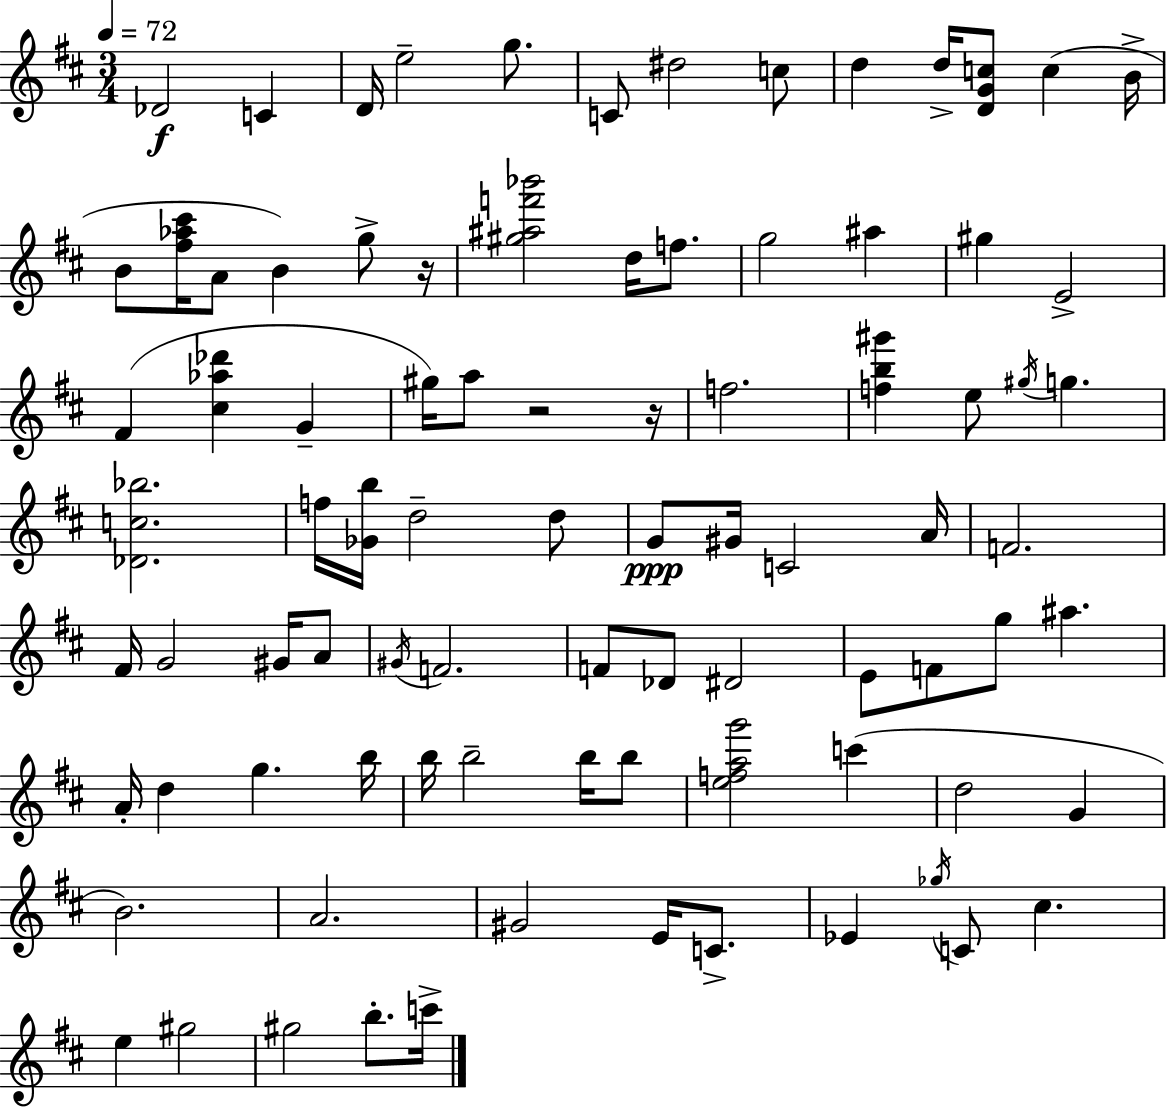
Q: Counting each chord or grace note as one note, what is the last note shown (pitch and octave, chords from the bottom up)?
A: C6